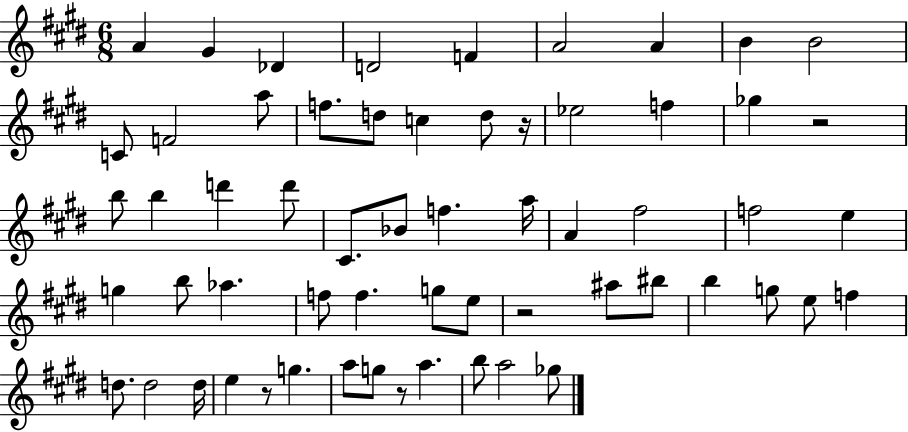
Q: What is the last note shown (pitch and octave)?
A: Gb5